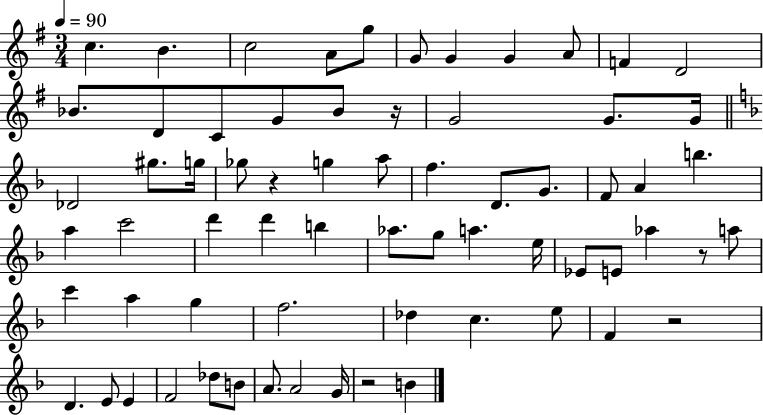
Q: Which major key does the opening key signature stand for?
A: G major